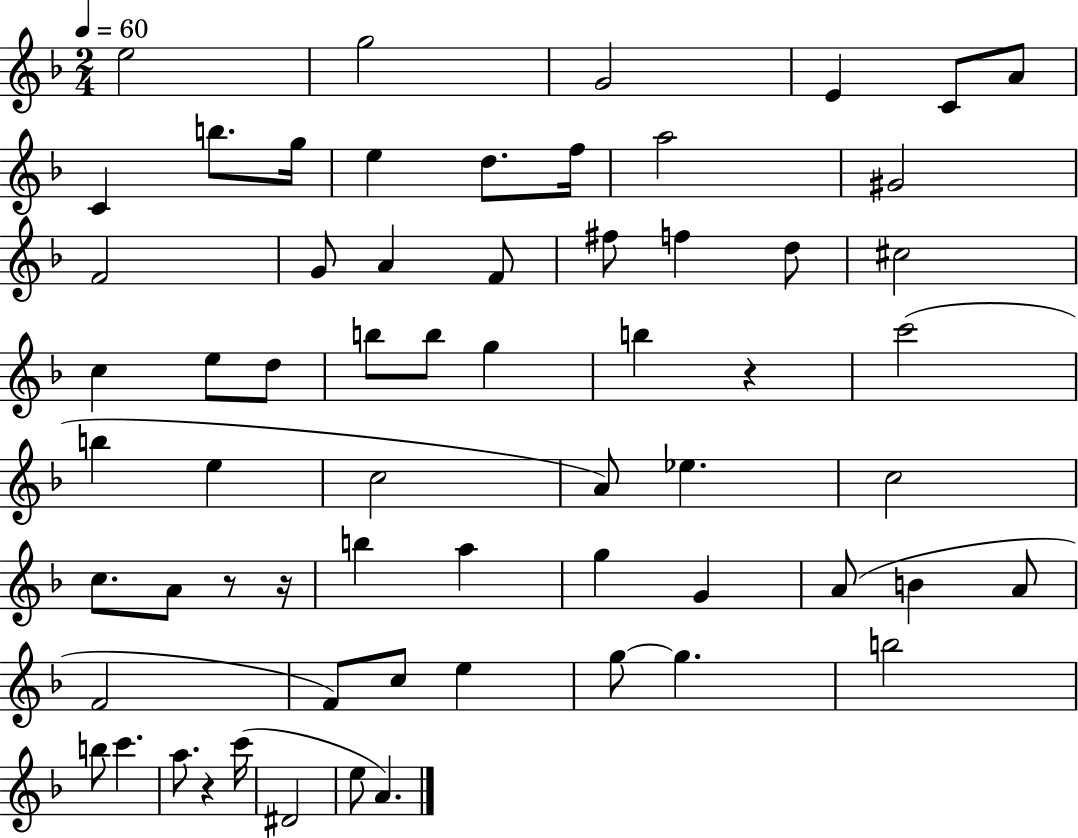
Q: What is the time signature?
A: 2/4